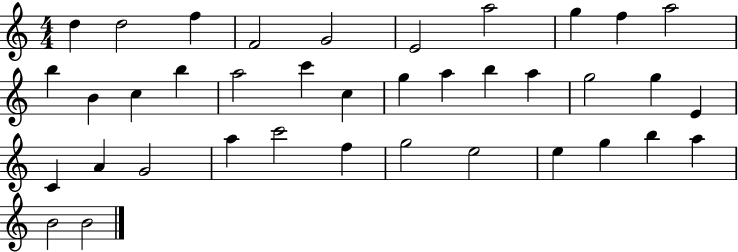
{
  \clef treble
  \numericTimeSignature
  \time 4/4
  \key c \major
  d''4 d''2 f''4 | f'2 g'2 | e'2 a''2 | g''4 f''4 a''2 | \break b''4 b'4 c''4 b''4 | a''2 c'''4 c''4 | g''4 a''4 b''4 a''4 | g''2 g''4 e'4 | \break c'4 a'4 g'2 | a''4 c'''2 f''4 | g''2 e''2 | e''4 g''4 b''4 a''4 | \break b'2 b'2 | \bar "|."
}